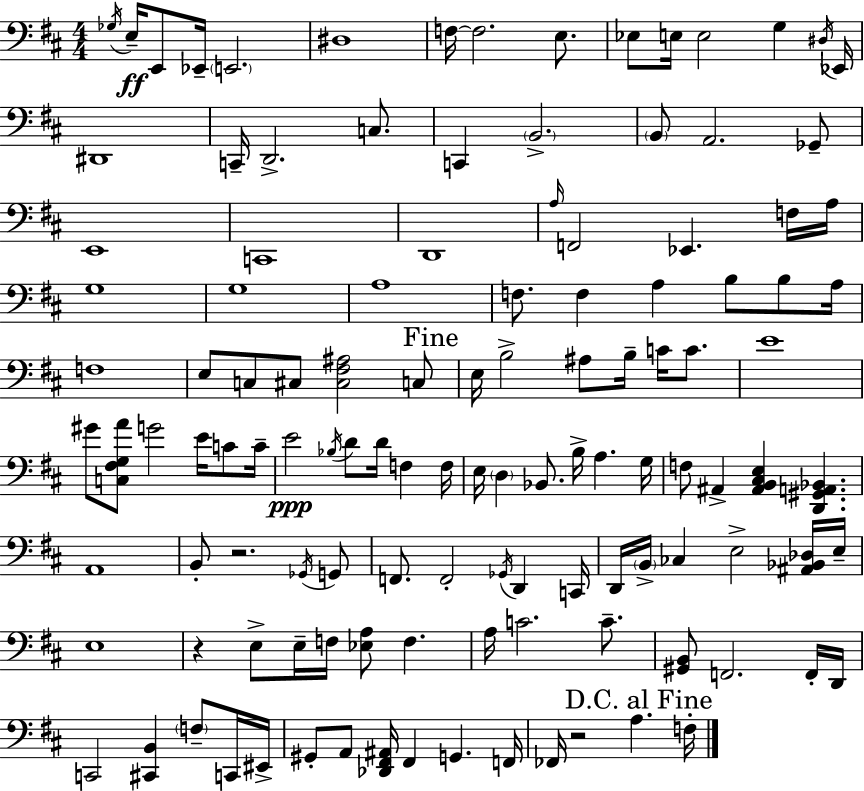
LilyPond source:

{
  \clef bass
  \numericTimeSignature
  \time 4/4
  \key d \major
  \acciaccatura { ges16 }\ff e16-- e,8 ees,16-- \parenthesize e,2. | dis1 | f16~ f2. e8. | ees8 e16 e2 g4 \acciaccatura { dis16 } ees,16 | \break dis,1 | c,16-- d,2.-> c8. | c,4 \parenthesize b,2.-> | \parenthesize b,8 a,2. ges,8-- | \break e,1 | c,1 | d,1 | \grace { a16 } f,2 ees,4. f16 a16 | \break g1 | g1 | a1 | f8. f4 a4 b8 b8 a16 | \break f1 | e8 c8 cis8 <cis fis ais>2 c8 | \once \override Score.RehearsalMark.break-visibility = #begin-of-line-invisible \once \override Score.RehearsalMark.self-alignment-X = #RIGHT \mark "Fine" e16 b2-> ais8 b16-- c'16 c'8. | e'1 | \break gis'8 <c fis g a'>8 g'2 e'16 c'8 c'16-- | e'2\ppp \acciaccatura { bes16 } d'8 d'16 f4 f16 | e16 \parenthesize d4 bes,8. b16-> a4. g16 | f8 ais,4-> <ais, b, cis e>4 <d, gis, a, bes,>4. | \break a,1 | b,8-. r2. \acciaccatura { ges,16 } g,8 | f,8. f,2-. \acciaccatura { ges,16 } d,4 c,16 | d,16 \parenthesize b,16-> ces4 e2-> <ais, bes, des>16 e16-- | \break e1 | r4 e8-> e16-- f16 <ees a>8 f4. | a16 c'2. c'8.-- | <gis, b,>8 f,2. f,16-. d,16 | \break c,2 <cis, b,>4 \parenthesize f8-- c,16 eis,16-> | gis,8-. a,8 <des, fis, ais,>16 fis,4 g,4. f,16 | fes,16 r2 a4. f16-. | \once \override Score.RehearsalMark.break-visibility = #begin-of-line-invisible \once \override Score.RehearsalMark.self-alignment-X = #RIGHT \mark "D.C. al Fine" \bar "|."
}